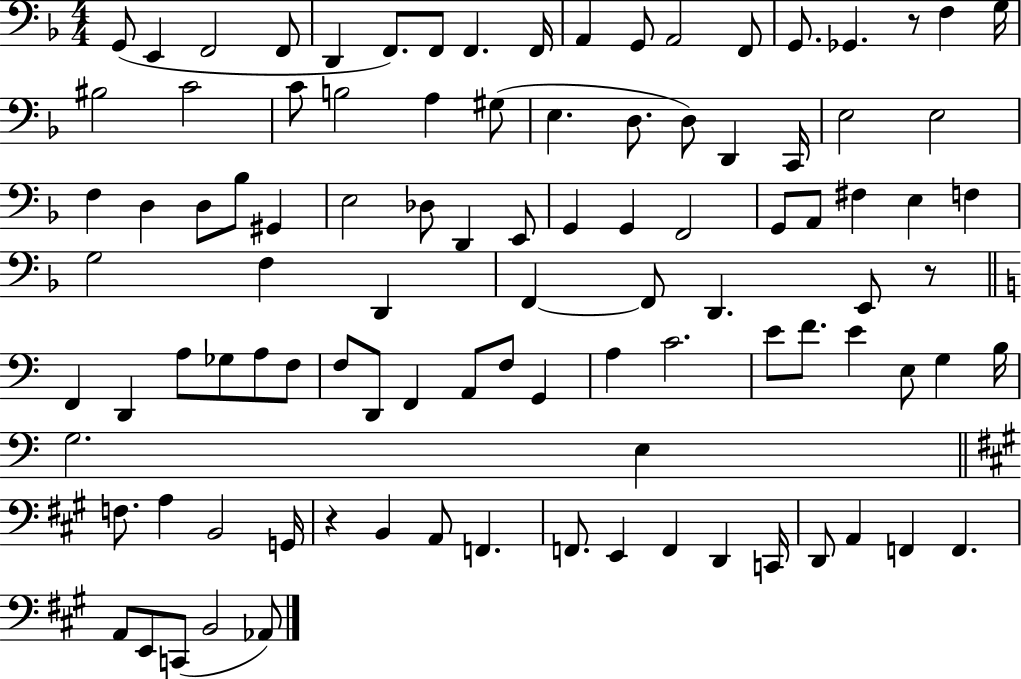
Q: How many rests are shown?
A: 3